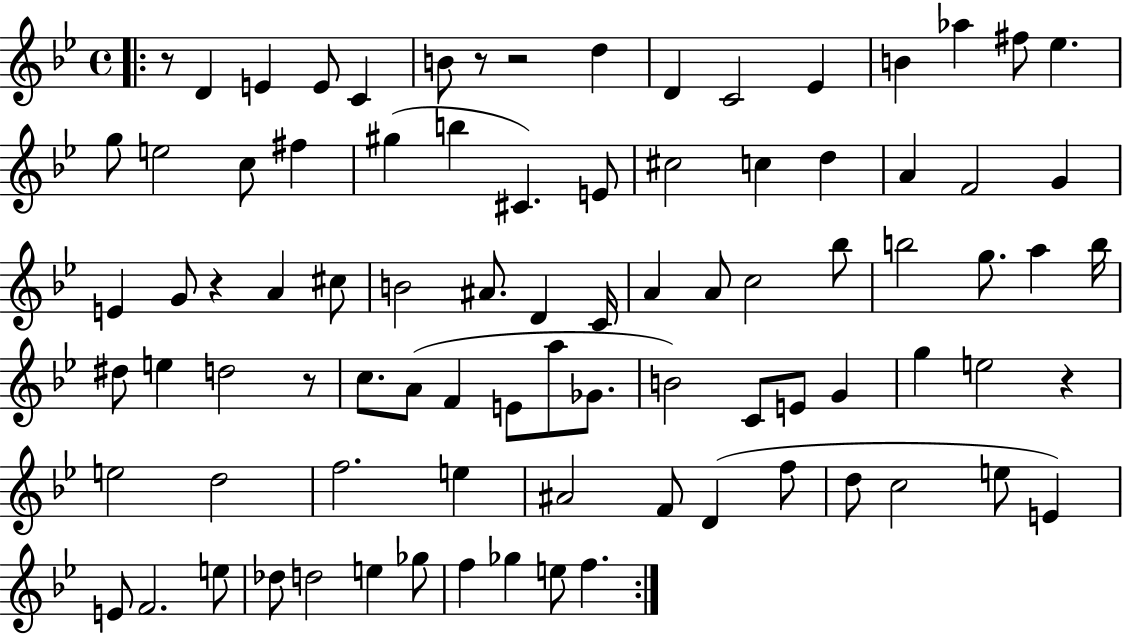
R/e D4/q E4/q E4/e C4/q B4/e R/e R/h D5/q D4/q C4/h Eb4/q B4/q Ab5/q F#5/e Eb5/q. G5/e E5/h C5/e F#5/q G#5/q B5/q C#4/q. E4/e C#5/h C5/q D5/q A4/q F4/h G4/q E4/q G4/e R/q A4/q C#5/e B4/h A#4/e. D4/q C4/s A4/q A4/e C5/h Bb5/e B5/h G5/e. A5/q B5/s D#5/e E5/q D5/h R/e C5/e. A4/e F4/q E4/e A5/e Gb4/e. B4/h C4/e E4/e G4/q G5/q E5/h R/q E5/h D5/h F5/h. E5/q A#4/h F4/e D4/q F5/e D5/e C5/h E5/e E4/q E4/e F4/h. E5/e Db5/e D5/h E5/q Gb5/e F5/q Gb5/q E5/e F5/q.